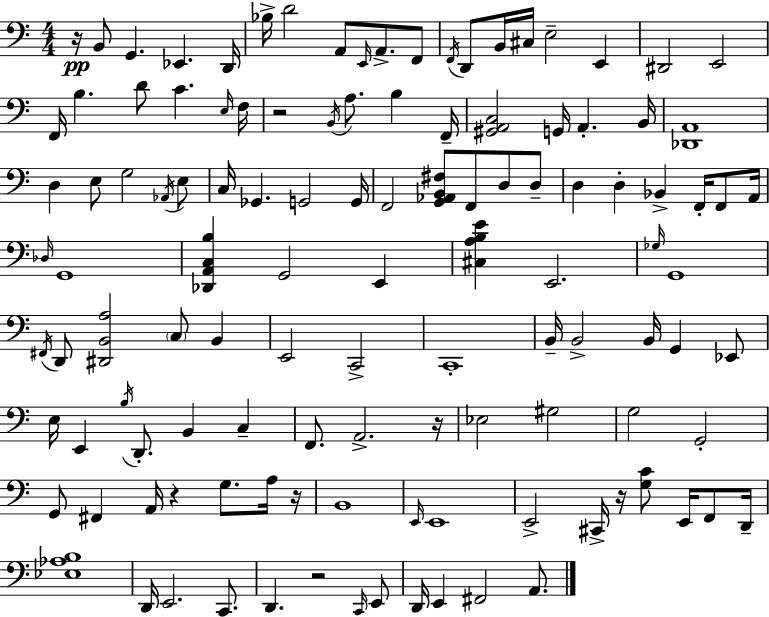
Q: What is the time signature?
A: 4/4